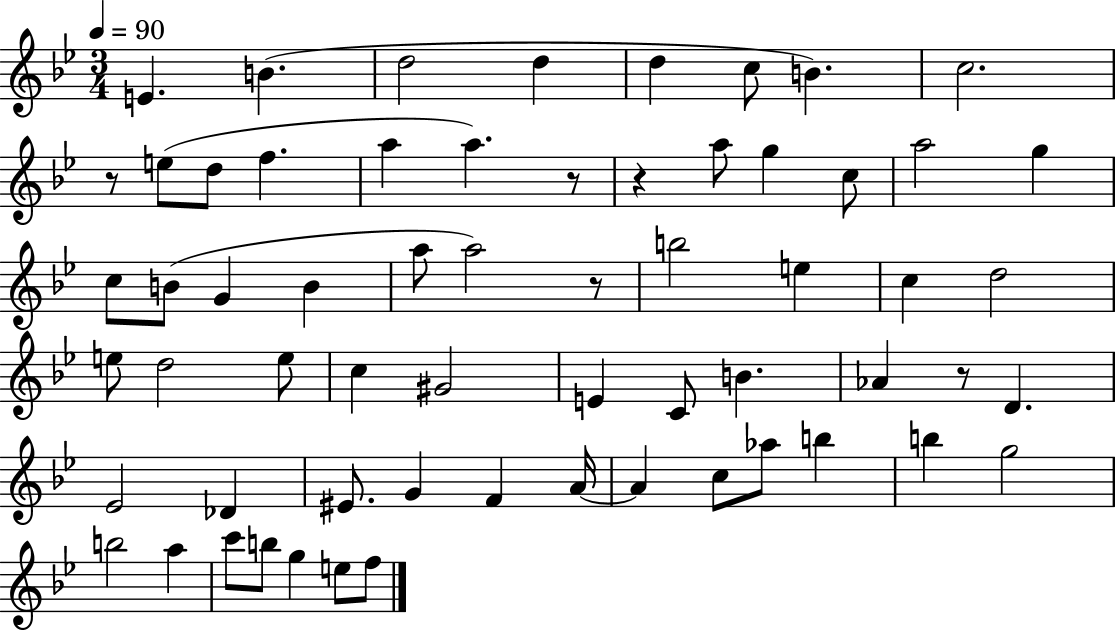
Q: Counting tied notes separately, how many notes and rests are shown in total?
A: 62